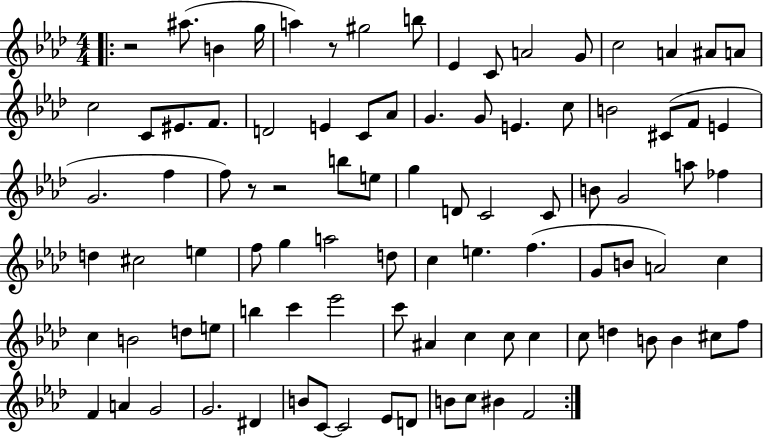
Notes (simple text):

R/h A#5/e. B4/q G5/s A5/q R/e G#5/h B5/e Eb4/q C4/e A4/h G4/e C5/h A4/q A#4/e A4/e C5/h C4/e E#4/e. F4/e. D4/h E4/q C4/e Ab4/e G4/q. G4/e E4/q. C5/e B4/h C#4/e F4/e E4/q G4/h. F5/q F5/e R/e R/h B5/e E5/e G5/q D4/e C4/h C4/e B4/e G4/h A5/e Fb5/q D5/q C#5/h E5/q F5/e G5/q A5/h D5/e C5/q E5/q. F5/q. G4/e B4/e A4/h C5/q C5/q B4/h D5/e E5/e B5/q C6/q Eb6/h C6/e A#4/q C5/q C5/e C5/q C5/e D5/q B4/e B4/q C#5/e F5/e F4/q A4/q G4/h G4/h. D#4/q B4/e C4/e C4/h Eb4/e D4/e B4/e C5/e B#4/q F4/h